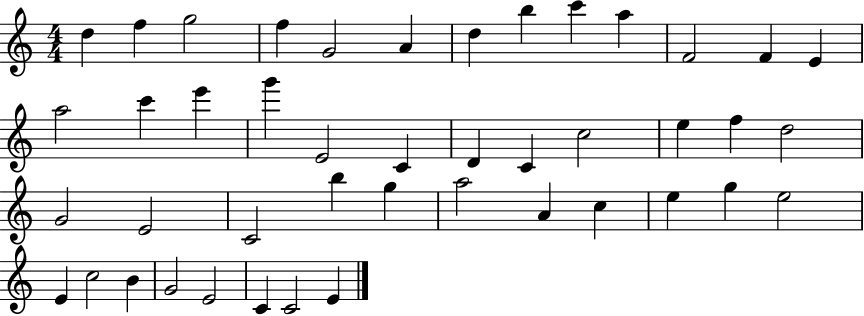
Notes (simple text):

D5/q F5/q G5/h F5/q G4/h A4/q D5/q B5/q C6/q A5/q F4/h F4/q E4/q A5/h C6/q E6/q G6/q E4/h C4/q D4/q C4/q C5/h E5/q F5/q D5/h G4/h E4/h C4/h B5/q G5/q A5/h A4/q C5/q E5/q G5/q E5/h E4/q C5/h B4/q G4/h E4/h C4/q C4/h E4/q